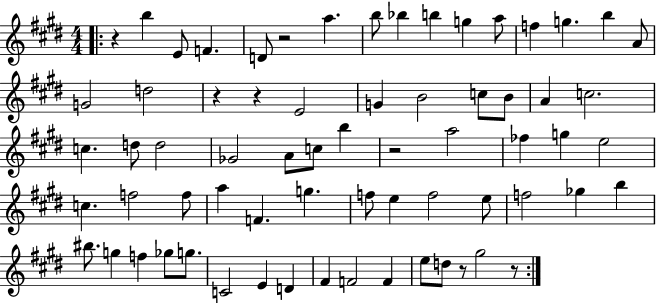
{
  \clef treble
  \numericTimeSignature
  \time 4/4
  \key e \major
  \repeat volta 2 { \bar ".|:" r4 b''4 e'8 f'4. | d'8 r2 a''4. | b''8 bes''4 b''4 g''4 a''8 | f''4 g''4. b''4 a'8 | \break g'2 d''2 | r4 r4 e'2 | g'4 b'2 c''8 b'8 | a'4 c''2. | \break c''4. d''8 d''2 | ges'2 a'8 c''8 b''4 | r2 a''2 | fes''4 g''4 e''2 | \break c''4. f''2 f''8 | a''4 f'4. g''4. | f''8 e''4 f''2 e''8 | f''2 ges''4 b''4 | \break bis''8. g''4 f''4 ges''8 g''8. | c'2 e'4 d'4 | fis'4 f'2 f'4 | e''8 d''8 r8 gis''2 r8 | \break }
}